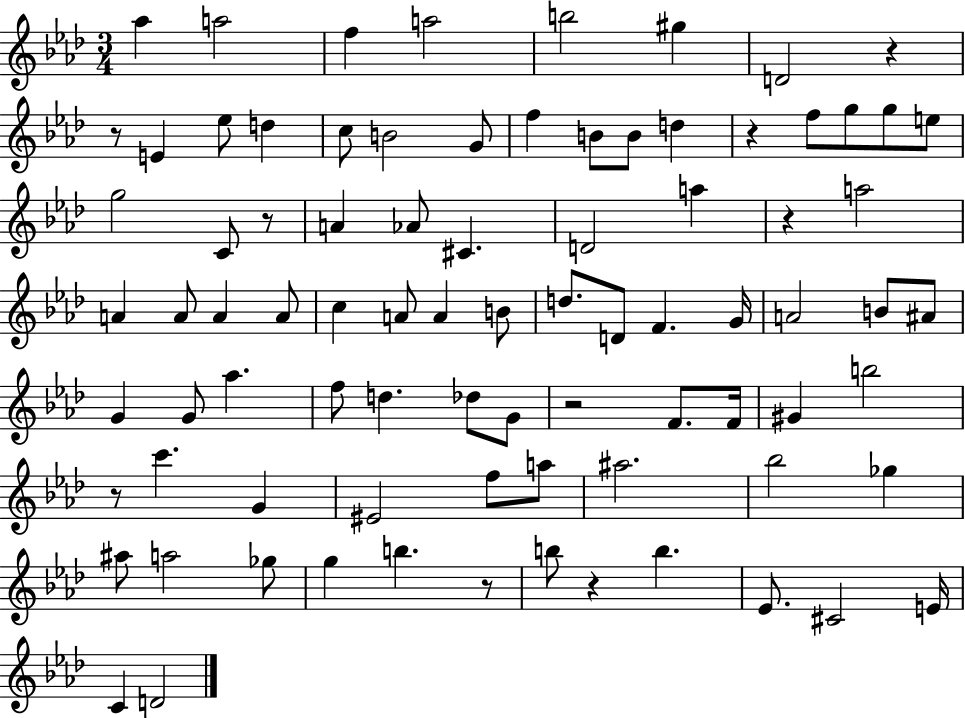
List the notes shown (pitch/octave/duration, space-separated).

Ab5/q A5/h F5/q A5/h B5/h G#5/q D4/h R/q R/e E4/q Eb5/e D5/q C5/e B4/h G4/e F5/q B4/e B4/e D5/q R/q F5/e G5/e G5/e E5/e G5/h C4/e R/e A4/q Ab4/e C#4/q. D4/h A5/q R/q A5/h A4/q A4/e A4/q A4/e C5/q A4/e A4/q B4/e D5/e. D4/e F4/q. G4/s A4/h B4/e A#4/e G4/q G4/e Ab5/q. F5/e D5/q. Db5/e G4/e R/h F4/e. F4/s G#4/q B5/h R/e C6/q. G4/q E#4/h F5/e A5/e A#5/h. Bb5/h Gb5/q A#5/e A5/h Gb5/e G5/q B5/q. R/e B5/e R/q B5/q. Eb4/e. C#4/h E4/s C4/q D4/h